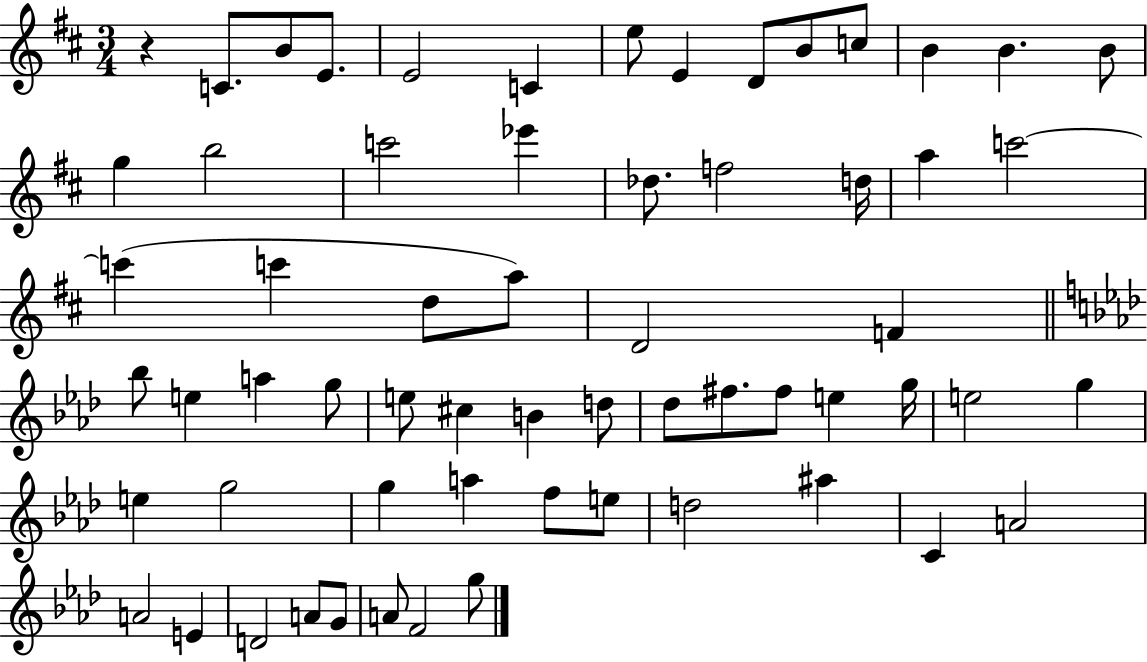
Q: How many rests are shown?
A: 1